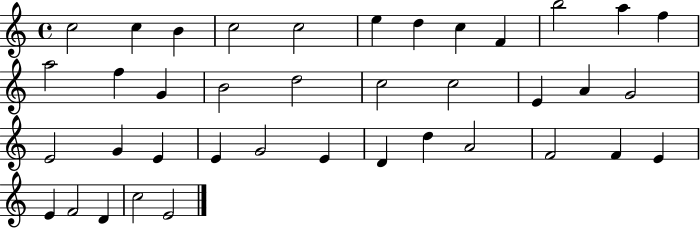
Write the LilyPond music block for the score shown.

{
  \clef treble
  \time 4/4
  \defaultTimeSignature
  \key c \major
  c''2 c''4 b'4 | c''2 c''2 | e''4 d''4 c''4 f'4 | b''2 a''4 f''4 | \break a''2 f''4 g'4 | b'2 d''2 | c''2 c''2 | e'4 a'4 g'2 | \break e'2 g'4 e'4 | e'4 g'2 e'4 | d'4 d''4 a'2 | f'2 f'4 e'4 | \break e'4 f'2 d'4 | c''2 e'2 | \bar "|."
}